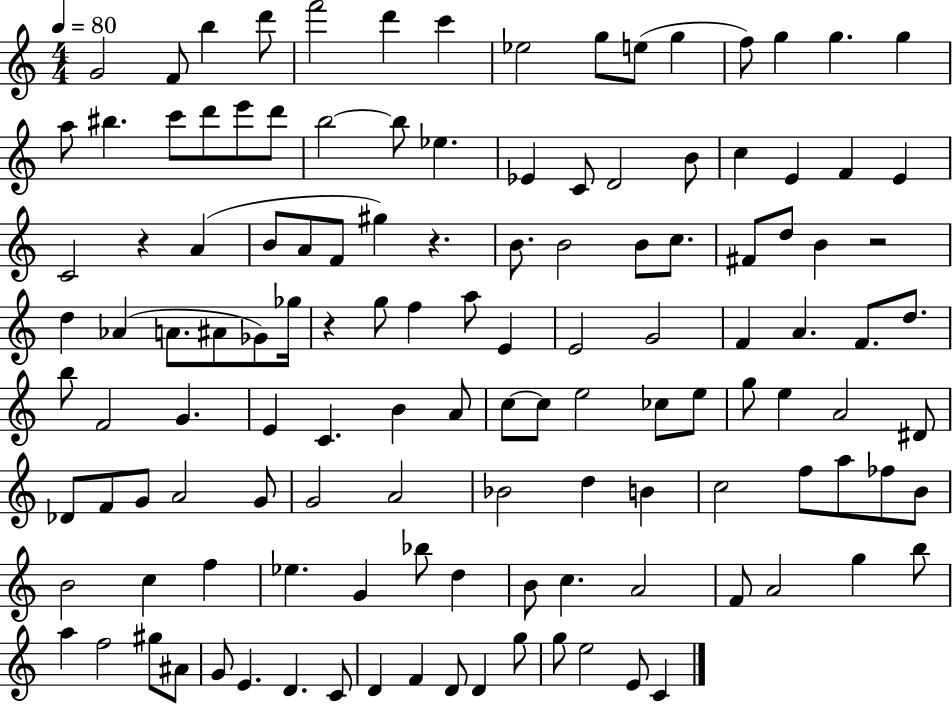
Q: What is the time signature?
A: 4/4